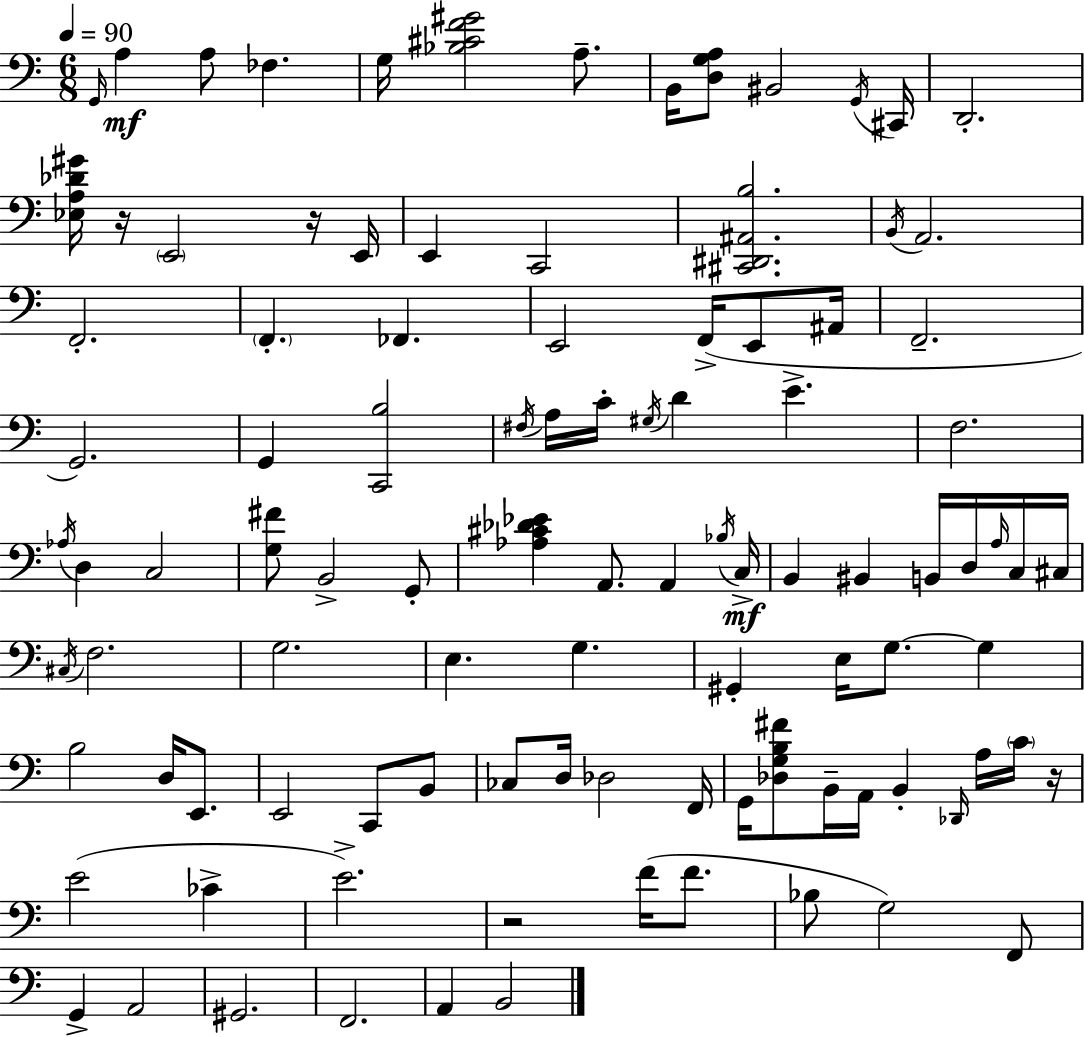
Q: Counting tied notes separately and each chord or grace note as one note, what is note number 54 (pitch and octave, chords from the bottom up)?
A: D3